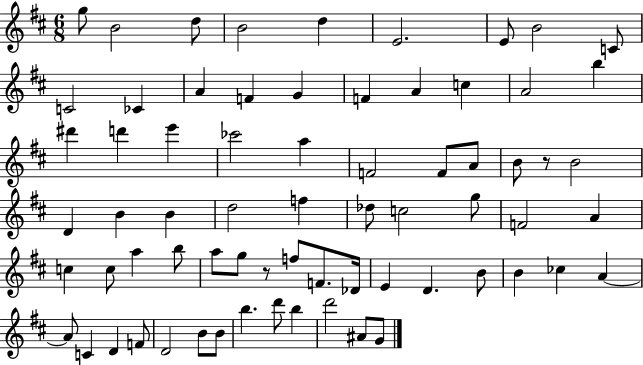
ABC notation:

X:1
T:
M:6/8
L:1/8
K:D
g B4 d | B4 d2 | E6 | E B4 =C |
=C4 _C2 | A2 =F2 G2 | =F2 A2 =c2 | A4 b2 |
^d'2 =d'2 e'2 | _c'4 a2 | =F4 =F A | B z B4 |
D2 B2 B2 | d4 =f2 | _d =c4 g | =F4 A2 |
=c2 =c a2 b | a g z =f =F3/2 _D/2 | E2 D3 B | B2 _c2 A2- |
A =C2 D2 =F | D4 B B | b3 d' b2 | d'4 ^A G |]